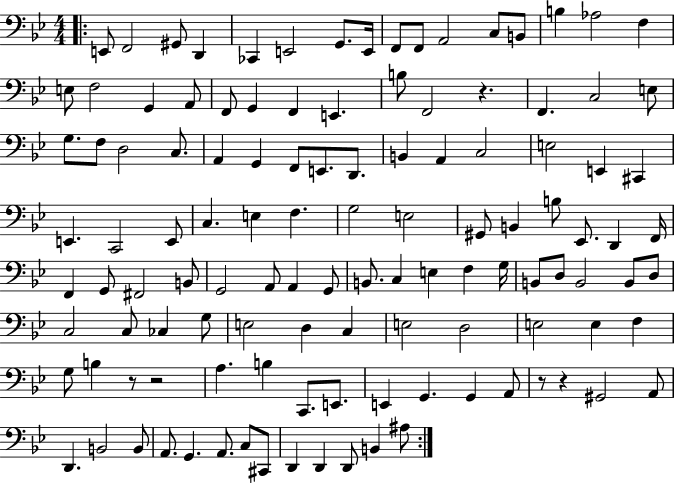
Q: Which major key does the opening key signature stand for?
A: Bb major